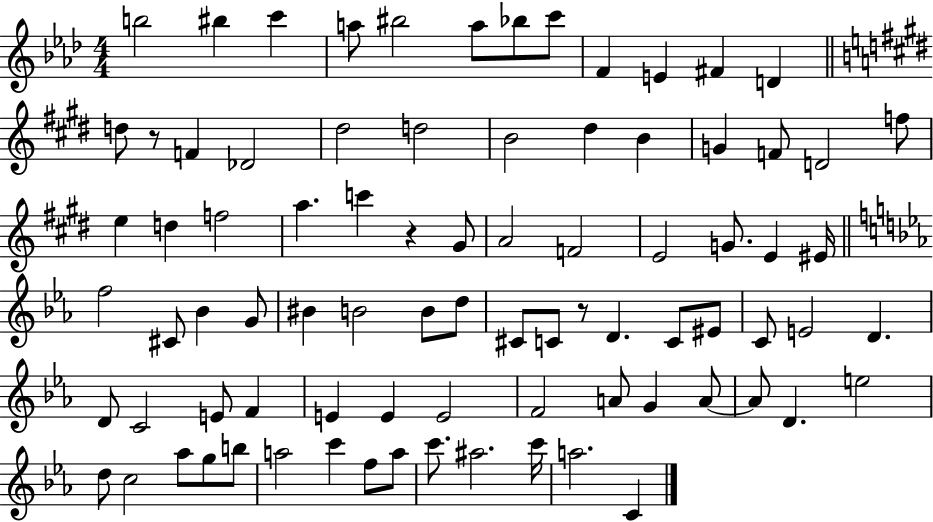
X:1
T:
M:4/4
L:1/8
K:Ab
=b4 ^b2 c'2 | =a ^b4 =a _b c' | F2 =E2 ^F2 =D2 ||
K:E
=d z =F2 _D4 | d4 =d4 | B4 d2 B2 | =G2 =F =D4 =f |
e2 =d2 =f4 | a3 =c'2 z2 G | A4 =F4 | E4 =G3/2 E2 ^E/2 ||
K:Cm
f4 ^C B2 G | ^B2 =B4 =B d | ^C =C z D3 =C ^E | C =E4 D3 |
D C4 =E F2 | =E2 =E2 =E4 | F4 =A G2 =A- | =A D3 =e4 |
d c4 a g =b | =a4 c'2 f =a | c'3/2 ^a6 c'/2 | =a6 C2 |]